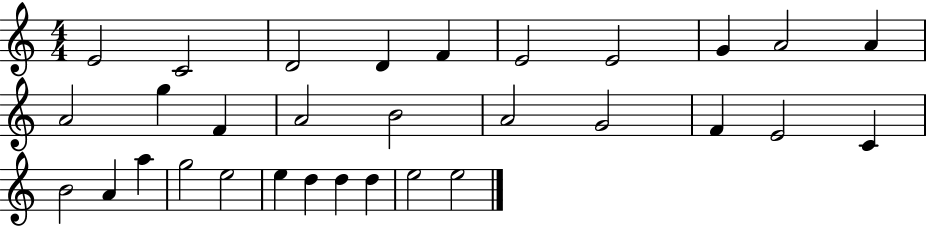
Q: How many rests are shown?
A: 0